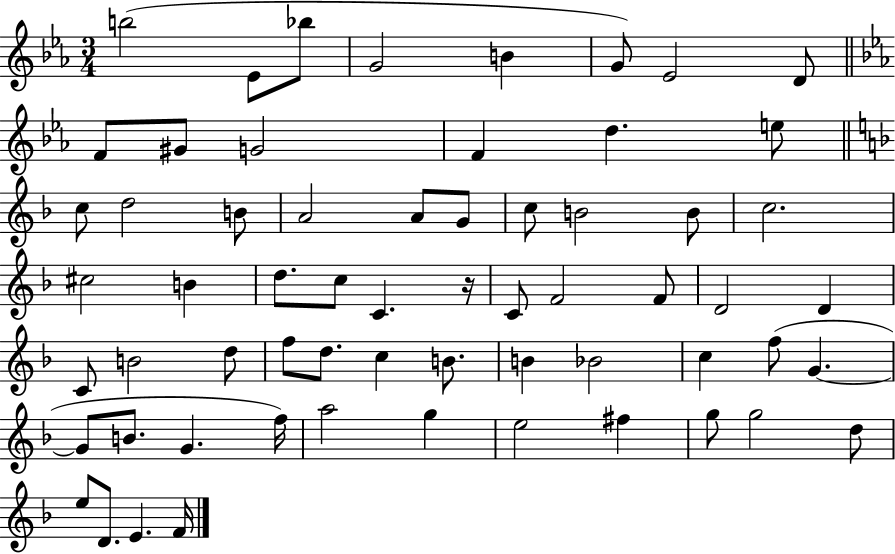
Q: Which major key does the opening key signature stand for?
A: Eb major